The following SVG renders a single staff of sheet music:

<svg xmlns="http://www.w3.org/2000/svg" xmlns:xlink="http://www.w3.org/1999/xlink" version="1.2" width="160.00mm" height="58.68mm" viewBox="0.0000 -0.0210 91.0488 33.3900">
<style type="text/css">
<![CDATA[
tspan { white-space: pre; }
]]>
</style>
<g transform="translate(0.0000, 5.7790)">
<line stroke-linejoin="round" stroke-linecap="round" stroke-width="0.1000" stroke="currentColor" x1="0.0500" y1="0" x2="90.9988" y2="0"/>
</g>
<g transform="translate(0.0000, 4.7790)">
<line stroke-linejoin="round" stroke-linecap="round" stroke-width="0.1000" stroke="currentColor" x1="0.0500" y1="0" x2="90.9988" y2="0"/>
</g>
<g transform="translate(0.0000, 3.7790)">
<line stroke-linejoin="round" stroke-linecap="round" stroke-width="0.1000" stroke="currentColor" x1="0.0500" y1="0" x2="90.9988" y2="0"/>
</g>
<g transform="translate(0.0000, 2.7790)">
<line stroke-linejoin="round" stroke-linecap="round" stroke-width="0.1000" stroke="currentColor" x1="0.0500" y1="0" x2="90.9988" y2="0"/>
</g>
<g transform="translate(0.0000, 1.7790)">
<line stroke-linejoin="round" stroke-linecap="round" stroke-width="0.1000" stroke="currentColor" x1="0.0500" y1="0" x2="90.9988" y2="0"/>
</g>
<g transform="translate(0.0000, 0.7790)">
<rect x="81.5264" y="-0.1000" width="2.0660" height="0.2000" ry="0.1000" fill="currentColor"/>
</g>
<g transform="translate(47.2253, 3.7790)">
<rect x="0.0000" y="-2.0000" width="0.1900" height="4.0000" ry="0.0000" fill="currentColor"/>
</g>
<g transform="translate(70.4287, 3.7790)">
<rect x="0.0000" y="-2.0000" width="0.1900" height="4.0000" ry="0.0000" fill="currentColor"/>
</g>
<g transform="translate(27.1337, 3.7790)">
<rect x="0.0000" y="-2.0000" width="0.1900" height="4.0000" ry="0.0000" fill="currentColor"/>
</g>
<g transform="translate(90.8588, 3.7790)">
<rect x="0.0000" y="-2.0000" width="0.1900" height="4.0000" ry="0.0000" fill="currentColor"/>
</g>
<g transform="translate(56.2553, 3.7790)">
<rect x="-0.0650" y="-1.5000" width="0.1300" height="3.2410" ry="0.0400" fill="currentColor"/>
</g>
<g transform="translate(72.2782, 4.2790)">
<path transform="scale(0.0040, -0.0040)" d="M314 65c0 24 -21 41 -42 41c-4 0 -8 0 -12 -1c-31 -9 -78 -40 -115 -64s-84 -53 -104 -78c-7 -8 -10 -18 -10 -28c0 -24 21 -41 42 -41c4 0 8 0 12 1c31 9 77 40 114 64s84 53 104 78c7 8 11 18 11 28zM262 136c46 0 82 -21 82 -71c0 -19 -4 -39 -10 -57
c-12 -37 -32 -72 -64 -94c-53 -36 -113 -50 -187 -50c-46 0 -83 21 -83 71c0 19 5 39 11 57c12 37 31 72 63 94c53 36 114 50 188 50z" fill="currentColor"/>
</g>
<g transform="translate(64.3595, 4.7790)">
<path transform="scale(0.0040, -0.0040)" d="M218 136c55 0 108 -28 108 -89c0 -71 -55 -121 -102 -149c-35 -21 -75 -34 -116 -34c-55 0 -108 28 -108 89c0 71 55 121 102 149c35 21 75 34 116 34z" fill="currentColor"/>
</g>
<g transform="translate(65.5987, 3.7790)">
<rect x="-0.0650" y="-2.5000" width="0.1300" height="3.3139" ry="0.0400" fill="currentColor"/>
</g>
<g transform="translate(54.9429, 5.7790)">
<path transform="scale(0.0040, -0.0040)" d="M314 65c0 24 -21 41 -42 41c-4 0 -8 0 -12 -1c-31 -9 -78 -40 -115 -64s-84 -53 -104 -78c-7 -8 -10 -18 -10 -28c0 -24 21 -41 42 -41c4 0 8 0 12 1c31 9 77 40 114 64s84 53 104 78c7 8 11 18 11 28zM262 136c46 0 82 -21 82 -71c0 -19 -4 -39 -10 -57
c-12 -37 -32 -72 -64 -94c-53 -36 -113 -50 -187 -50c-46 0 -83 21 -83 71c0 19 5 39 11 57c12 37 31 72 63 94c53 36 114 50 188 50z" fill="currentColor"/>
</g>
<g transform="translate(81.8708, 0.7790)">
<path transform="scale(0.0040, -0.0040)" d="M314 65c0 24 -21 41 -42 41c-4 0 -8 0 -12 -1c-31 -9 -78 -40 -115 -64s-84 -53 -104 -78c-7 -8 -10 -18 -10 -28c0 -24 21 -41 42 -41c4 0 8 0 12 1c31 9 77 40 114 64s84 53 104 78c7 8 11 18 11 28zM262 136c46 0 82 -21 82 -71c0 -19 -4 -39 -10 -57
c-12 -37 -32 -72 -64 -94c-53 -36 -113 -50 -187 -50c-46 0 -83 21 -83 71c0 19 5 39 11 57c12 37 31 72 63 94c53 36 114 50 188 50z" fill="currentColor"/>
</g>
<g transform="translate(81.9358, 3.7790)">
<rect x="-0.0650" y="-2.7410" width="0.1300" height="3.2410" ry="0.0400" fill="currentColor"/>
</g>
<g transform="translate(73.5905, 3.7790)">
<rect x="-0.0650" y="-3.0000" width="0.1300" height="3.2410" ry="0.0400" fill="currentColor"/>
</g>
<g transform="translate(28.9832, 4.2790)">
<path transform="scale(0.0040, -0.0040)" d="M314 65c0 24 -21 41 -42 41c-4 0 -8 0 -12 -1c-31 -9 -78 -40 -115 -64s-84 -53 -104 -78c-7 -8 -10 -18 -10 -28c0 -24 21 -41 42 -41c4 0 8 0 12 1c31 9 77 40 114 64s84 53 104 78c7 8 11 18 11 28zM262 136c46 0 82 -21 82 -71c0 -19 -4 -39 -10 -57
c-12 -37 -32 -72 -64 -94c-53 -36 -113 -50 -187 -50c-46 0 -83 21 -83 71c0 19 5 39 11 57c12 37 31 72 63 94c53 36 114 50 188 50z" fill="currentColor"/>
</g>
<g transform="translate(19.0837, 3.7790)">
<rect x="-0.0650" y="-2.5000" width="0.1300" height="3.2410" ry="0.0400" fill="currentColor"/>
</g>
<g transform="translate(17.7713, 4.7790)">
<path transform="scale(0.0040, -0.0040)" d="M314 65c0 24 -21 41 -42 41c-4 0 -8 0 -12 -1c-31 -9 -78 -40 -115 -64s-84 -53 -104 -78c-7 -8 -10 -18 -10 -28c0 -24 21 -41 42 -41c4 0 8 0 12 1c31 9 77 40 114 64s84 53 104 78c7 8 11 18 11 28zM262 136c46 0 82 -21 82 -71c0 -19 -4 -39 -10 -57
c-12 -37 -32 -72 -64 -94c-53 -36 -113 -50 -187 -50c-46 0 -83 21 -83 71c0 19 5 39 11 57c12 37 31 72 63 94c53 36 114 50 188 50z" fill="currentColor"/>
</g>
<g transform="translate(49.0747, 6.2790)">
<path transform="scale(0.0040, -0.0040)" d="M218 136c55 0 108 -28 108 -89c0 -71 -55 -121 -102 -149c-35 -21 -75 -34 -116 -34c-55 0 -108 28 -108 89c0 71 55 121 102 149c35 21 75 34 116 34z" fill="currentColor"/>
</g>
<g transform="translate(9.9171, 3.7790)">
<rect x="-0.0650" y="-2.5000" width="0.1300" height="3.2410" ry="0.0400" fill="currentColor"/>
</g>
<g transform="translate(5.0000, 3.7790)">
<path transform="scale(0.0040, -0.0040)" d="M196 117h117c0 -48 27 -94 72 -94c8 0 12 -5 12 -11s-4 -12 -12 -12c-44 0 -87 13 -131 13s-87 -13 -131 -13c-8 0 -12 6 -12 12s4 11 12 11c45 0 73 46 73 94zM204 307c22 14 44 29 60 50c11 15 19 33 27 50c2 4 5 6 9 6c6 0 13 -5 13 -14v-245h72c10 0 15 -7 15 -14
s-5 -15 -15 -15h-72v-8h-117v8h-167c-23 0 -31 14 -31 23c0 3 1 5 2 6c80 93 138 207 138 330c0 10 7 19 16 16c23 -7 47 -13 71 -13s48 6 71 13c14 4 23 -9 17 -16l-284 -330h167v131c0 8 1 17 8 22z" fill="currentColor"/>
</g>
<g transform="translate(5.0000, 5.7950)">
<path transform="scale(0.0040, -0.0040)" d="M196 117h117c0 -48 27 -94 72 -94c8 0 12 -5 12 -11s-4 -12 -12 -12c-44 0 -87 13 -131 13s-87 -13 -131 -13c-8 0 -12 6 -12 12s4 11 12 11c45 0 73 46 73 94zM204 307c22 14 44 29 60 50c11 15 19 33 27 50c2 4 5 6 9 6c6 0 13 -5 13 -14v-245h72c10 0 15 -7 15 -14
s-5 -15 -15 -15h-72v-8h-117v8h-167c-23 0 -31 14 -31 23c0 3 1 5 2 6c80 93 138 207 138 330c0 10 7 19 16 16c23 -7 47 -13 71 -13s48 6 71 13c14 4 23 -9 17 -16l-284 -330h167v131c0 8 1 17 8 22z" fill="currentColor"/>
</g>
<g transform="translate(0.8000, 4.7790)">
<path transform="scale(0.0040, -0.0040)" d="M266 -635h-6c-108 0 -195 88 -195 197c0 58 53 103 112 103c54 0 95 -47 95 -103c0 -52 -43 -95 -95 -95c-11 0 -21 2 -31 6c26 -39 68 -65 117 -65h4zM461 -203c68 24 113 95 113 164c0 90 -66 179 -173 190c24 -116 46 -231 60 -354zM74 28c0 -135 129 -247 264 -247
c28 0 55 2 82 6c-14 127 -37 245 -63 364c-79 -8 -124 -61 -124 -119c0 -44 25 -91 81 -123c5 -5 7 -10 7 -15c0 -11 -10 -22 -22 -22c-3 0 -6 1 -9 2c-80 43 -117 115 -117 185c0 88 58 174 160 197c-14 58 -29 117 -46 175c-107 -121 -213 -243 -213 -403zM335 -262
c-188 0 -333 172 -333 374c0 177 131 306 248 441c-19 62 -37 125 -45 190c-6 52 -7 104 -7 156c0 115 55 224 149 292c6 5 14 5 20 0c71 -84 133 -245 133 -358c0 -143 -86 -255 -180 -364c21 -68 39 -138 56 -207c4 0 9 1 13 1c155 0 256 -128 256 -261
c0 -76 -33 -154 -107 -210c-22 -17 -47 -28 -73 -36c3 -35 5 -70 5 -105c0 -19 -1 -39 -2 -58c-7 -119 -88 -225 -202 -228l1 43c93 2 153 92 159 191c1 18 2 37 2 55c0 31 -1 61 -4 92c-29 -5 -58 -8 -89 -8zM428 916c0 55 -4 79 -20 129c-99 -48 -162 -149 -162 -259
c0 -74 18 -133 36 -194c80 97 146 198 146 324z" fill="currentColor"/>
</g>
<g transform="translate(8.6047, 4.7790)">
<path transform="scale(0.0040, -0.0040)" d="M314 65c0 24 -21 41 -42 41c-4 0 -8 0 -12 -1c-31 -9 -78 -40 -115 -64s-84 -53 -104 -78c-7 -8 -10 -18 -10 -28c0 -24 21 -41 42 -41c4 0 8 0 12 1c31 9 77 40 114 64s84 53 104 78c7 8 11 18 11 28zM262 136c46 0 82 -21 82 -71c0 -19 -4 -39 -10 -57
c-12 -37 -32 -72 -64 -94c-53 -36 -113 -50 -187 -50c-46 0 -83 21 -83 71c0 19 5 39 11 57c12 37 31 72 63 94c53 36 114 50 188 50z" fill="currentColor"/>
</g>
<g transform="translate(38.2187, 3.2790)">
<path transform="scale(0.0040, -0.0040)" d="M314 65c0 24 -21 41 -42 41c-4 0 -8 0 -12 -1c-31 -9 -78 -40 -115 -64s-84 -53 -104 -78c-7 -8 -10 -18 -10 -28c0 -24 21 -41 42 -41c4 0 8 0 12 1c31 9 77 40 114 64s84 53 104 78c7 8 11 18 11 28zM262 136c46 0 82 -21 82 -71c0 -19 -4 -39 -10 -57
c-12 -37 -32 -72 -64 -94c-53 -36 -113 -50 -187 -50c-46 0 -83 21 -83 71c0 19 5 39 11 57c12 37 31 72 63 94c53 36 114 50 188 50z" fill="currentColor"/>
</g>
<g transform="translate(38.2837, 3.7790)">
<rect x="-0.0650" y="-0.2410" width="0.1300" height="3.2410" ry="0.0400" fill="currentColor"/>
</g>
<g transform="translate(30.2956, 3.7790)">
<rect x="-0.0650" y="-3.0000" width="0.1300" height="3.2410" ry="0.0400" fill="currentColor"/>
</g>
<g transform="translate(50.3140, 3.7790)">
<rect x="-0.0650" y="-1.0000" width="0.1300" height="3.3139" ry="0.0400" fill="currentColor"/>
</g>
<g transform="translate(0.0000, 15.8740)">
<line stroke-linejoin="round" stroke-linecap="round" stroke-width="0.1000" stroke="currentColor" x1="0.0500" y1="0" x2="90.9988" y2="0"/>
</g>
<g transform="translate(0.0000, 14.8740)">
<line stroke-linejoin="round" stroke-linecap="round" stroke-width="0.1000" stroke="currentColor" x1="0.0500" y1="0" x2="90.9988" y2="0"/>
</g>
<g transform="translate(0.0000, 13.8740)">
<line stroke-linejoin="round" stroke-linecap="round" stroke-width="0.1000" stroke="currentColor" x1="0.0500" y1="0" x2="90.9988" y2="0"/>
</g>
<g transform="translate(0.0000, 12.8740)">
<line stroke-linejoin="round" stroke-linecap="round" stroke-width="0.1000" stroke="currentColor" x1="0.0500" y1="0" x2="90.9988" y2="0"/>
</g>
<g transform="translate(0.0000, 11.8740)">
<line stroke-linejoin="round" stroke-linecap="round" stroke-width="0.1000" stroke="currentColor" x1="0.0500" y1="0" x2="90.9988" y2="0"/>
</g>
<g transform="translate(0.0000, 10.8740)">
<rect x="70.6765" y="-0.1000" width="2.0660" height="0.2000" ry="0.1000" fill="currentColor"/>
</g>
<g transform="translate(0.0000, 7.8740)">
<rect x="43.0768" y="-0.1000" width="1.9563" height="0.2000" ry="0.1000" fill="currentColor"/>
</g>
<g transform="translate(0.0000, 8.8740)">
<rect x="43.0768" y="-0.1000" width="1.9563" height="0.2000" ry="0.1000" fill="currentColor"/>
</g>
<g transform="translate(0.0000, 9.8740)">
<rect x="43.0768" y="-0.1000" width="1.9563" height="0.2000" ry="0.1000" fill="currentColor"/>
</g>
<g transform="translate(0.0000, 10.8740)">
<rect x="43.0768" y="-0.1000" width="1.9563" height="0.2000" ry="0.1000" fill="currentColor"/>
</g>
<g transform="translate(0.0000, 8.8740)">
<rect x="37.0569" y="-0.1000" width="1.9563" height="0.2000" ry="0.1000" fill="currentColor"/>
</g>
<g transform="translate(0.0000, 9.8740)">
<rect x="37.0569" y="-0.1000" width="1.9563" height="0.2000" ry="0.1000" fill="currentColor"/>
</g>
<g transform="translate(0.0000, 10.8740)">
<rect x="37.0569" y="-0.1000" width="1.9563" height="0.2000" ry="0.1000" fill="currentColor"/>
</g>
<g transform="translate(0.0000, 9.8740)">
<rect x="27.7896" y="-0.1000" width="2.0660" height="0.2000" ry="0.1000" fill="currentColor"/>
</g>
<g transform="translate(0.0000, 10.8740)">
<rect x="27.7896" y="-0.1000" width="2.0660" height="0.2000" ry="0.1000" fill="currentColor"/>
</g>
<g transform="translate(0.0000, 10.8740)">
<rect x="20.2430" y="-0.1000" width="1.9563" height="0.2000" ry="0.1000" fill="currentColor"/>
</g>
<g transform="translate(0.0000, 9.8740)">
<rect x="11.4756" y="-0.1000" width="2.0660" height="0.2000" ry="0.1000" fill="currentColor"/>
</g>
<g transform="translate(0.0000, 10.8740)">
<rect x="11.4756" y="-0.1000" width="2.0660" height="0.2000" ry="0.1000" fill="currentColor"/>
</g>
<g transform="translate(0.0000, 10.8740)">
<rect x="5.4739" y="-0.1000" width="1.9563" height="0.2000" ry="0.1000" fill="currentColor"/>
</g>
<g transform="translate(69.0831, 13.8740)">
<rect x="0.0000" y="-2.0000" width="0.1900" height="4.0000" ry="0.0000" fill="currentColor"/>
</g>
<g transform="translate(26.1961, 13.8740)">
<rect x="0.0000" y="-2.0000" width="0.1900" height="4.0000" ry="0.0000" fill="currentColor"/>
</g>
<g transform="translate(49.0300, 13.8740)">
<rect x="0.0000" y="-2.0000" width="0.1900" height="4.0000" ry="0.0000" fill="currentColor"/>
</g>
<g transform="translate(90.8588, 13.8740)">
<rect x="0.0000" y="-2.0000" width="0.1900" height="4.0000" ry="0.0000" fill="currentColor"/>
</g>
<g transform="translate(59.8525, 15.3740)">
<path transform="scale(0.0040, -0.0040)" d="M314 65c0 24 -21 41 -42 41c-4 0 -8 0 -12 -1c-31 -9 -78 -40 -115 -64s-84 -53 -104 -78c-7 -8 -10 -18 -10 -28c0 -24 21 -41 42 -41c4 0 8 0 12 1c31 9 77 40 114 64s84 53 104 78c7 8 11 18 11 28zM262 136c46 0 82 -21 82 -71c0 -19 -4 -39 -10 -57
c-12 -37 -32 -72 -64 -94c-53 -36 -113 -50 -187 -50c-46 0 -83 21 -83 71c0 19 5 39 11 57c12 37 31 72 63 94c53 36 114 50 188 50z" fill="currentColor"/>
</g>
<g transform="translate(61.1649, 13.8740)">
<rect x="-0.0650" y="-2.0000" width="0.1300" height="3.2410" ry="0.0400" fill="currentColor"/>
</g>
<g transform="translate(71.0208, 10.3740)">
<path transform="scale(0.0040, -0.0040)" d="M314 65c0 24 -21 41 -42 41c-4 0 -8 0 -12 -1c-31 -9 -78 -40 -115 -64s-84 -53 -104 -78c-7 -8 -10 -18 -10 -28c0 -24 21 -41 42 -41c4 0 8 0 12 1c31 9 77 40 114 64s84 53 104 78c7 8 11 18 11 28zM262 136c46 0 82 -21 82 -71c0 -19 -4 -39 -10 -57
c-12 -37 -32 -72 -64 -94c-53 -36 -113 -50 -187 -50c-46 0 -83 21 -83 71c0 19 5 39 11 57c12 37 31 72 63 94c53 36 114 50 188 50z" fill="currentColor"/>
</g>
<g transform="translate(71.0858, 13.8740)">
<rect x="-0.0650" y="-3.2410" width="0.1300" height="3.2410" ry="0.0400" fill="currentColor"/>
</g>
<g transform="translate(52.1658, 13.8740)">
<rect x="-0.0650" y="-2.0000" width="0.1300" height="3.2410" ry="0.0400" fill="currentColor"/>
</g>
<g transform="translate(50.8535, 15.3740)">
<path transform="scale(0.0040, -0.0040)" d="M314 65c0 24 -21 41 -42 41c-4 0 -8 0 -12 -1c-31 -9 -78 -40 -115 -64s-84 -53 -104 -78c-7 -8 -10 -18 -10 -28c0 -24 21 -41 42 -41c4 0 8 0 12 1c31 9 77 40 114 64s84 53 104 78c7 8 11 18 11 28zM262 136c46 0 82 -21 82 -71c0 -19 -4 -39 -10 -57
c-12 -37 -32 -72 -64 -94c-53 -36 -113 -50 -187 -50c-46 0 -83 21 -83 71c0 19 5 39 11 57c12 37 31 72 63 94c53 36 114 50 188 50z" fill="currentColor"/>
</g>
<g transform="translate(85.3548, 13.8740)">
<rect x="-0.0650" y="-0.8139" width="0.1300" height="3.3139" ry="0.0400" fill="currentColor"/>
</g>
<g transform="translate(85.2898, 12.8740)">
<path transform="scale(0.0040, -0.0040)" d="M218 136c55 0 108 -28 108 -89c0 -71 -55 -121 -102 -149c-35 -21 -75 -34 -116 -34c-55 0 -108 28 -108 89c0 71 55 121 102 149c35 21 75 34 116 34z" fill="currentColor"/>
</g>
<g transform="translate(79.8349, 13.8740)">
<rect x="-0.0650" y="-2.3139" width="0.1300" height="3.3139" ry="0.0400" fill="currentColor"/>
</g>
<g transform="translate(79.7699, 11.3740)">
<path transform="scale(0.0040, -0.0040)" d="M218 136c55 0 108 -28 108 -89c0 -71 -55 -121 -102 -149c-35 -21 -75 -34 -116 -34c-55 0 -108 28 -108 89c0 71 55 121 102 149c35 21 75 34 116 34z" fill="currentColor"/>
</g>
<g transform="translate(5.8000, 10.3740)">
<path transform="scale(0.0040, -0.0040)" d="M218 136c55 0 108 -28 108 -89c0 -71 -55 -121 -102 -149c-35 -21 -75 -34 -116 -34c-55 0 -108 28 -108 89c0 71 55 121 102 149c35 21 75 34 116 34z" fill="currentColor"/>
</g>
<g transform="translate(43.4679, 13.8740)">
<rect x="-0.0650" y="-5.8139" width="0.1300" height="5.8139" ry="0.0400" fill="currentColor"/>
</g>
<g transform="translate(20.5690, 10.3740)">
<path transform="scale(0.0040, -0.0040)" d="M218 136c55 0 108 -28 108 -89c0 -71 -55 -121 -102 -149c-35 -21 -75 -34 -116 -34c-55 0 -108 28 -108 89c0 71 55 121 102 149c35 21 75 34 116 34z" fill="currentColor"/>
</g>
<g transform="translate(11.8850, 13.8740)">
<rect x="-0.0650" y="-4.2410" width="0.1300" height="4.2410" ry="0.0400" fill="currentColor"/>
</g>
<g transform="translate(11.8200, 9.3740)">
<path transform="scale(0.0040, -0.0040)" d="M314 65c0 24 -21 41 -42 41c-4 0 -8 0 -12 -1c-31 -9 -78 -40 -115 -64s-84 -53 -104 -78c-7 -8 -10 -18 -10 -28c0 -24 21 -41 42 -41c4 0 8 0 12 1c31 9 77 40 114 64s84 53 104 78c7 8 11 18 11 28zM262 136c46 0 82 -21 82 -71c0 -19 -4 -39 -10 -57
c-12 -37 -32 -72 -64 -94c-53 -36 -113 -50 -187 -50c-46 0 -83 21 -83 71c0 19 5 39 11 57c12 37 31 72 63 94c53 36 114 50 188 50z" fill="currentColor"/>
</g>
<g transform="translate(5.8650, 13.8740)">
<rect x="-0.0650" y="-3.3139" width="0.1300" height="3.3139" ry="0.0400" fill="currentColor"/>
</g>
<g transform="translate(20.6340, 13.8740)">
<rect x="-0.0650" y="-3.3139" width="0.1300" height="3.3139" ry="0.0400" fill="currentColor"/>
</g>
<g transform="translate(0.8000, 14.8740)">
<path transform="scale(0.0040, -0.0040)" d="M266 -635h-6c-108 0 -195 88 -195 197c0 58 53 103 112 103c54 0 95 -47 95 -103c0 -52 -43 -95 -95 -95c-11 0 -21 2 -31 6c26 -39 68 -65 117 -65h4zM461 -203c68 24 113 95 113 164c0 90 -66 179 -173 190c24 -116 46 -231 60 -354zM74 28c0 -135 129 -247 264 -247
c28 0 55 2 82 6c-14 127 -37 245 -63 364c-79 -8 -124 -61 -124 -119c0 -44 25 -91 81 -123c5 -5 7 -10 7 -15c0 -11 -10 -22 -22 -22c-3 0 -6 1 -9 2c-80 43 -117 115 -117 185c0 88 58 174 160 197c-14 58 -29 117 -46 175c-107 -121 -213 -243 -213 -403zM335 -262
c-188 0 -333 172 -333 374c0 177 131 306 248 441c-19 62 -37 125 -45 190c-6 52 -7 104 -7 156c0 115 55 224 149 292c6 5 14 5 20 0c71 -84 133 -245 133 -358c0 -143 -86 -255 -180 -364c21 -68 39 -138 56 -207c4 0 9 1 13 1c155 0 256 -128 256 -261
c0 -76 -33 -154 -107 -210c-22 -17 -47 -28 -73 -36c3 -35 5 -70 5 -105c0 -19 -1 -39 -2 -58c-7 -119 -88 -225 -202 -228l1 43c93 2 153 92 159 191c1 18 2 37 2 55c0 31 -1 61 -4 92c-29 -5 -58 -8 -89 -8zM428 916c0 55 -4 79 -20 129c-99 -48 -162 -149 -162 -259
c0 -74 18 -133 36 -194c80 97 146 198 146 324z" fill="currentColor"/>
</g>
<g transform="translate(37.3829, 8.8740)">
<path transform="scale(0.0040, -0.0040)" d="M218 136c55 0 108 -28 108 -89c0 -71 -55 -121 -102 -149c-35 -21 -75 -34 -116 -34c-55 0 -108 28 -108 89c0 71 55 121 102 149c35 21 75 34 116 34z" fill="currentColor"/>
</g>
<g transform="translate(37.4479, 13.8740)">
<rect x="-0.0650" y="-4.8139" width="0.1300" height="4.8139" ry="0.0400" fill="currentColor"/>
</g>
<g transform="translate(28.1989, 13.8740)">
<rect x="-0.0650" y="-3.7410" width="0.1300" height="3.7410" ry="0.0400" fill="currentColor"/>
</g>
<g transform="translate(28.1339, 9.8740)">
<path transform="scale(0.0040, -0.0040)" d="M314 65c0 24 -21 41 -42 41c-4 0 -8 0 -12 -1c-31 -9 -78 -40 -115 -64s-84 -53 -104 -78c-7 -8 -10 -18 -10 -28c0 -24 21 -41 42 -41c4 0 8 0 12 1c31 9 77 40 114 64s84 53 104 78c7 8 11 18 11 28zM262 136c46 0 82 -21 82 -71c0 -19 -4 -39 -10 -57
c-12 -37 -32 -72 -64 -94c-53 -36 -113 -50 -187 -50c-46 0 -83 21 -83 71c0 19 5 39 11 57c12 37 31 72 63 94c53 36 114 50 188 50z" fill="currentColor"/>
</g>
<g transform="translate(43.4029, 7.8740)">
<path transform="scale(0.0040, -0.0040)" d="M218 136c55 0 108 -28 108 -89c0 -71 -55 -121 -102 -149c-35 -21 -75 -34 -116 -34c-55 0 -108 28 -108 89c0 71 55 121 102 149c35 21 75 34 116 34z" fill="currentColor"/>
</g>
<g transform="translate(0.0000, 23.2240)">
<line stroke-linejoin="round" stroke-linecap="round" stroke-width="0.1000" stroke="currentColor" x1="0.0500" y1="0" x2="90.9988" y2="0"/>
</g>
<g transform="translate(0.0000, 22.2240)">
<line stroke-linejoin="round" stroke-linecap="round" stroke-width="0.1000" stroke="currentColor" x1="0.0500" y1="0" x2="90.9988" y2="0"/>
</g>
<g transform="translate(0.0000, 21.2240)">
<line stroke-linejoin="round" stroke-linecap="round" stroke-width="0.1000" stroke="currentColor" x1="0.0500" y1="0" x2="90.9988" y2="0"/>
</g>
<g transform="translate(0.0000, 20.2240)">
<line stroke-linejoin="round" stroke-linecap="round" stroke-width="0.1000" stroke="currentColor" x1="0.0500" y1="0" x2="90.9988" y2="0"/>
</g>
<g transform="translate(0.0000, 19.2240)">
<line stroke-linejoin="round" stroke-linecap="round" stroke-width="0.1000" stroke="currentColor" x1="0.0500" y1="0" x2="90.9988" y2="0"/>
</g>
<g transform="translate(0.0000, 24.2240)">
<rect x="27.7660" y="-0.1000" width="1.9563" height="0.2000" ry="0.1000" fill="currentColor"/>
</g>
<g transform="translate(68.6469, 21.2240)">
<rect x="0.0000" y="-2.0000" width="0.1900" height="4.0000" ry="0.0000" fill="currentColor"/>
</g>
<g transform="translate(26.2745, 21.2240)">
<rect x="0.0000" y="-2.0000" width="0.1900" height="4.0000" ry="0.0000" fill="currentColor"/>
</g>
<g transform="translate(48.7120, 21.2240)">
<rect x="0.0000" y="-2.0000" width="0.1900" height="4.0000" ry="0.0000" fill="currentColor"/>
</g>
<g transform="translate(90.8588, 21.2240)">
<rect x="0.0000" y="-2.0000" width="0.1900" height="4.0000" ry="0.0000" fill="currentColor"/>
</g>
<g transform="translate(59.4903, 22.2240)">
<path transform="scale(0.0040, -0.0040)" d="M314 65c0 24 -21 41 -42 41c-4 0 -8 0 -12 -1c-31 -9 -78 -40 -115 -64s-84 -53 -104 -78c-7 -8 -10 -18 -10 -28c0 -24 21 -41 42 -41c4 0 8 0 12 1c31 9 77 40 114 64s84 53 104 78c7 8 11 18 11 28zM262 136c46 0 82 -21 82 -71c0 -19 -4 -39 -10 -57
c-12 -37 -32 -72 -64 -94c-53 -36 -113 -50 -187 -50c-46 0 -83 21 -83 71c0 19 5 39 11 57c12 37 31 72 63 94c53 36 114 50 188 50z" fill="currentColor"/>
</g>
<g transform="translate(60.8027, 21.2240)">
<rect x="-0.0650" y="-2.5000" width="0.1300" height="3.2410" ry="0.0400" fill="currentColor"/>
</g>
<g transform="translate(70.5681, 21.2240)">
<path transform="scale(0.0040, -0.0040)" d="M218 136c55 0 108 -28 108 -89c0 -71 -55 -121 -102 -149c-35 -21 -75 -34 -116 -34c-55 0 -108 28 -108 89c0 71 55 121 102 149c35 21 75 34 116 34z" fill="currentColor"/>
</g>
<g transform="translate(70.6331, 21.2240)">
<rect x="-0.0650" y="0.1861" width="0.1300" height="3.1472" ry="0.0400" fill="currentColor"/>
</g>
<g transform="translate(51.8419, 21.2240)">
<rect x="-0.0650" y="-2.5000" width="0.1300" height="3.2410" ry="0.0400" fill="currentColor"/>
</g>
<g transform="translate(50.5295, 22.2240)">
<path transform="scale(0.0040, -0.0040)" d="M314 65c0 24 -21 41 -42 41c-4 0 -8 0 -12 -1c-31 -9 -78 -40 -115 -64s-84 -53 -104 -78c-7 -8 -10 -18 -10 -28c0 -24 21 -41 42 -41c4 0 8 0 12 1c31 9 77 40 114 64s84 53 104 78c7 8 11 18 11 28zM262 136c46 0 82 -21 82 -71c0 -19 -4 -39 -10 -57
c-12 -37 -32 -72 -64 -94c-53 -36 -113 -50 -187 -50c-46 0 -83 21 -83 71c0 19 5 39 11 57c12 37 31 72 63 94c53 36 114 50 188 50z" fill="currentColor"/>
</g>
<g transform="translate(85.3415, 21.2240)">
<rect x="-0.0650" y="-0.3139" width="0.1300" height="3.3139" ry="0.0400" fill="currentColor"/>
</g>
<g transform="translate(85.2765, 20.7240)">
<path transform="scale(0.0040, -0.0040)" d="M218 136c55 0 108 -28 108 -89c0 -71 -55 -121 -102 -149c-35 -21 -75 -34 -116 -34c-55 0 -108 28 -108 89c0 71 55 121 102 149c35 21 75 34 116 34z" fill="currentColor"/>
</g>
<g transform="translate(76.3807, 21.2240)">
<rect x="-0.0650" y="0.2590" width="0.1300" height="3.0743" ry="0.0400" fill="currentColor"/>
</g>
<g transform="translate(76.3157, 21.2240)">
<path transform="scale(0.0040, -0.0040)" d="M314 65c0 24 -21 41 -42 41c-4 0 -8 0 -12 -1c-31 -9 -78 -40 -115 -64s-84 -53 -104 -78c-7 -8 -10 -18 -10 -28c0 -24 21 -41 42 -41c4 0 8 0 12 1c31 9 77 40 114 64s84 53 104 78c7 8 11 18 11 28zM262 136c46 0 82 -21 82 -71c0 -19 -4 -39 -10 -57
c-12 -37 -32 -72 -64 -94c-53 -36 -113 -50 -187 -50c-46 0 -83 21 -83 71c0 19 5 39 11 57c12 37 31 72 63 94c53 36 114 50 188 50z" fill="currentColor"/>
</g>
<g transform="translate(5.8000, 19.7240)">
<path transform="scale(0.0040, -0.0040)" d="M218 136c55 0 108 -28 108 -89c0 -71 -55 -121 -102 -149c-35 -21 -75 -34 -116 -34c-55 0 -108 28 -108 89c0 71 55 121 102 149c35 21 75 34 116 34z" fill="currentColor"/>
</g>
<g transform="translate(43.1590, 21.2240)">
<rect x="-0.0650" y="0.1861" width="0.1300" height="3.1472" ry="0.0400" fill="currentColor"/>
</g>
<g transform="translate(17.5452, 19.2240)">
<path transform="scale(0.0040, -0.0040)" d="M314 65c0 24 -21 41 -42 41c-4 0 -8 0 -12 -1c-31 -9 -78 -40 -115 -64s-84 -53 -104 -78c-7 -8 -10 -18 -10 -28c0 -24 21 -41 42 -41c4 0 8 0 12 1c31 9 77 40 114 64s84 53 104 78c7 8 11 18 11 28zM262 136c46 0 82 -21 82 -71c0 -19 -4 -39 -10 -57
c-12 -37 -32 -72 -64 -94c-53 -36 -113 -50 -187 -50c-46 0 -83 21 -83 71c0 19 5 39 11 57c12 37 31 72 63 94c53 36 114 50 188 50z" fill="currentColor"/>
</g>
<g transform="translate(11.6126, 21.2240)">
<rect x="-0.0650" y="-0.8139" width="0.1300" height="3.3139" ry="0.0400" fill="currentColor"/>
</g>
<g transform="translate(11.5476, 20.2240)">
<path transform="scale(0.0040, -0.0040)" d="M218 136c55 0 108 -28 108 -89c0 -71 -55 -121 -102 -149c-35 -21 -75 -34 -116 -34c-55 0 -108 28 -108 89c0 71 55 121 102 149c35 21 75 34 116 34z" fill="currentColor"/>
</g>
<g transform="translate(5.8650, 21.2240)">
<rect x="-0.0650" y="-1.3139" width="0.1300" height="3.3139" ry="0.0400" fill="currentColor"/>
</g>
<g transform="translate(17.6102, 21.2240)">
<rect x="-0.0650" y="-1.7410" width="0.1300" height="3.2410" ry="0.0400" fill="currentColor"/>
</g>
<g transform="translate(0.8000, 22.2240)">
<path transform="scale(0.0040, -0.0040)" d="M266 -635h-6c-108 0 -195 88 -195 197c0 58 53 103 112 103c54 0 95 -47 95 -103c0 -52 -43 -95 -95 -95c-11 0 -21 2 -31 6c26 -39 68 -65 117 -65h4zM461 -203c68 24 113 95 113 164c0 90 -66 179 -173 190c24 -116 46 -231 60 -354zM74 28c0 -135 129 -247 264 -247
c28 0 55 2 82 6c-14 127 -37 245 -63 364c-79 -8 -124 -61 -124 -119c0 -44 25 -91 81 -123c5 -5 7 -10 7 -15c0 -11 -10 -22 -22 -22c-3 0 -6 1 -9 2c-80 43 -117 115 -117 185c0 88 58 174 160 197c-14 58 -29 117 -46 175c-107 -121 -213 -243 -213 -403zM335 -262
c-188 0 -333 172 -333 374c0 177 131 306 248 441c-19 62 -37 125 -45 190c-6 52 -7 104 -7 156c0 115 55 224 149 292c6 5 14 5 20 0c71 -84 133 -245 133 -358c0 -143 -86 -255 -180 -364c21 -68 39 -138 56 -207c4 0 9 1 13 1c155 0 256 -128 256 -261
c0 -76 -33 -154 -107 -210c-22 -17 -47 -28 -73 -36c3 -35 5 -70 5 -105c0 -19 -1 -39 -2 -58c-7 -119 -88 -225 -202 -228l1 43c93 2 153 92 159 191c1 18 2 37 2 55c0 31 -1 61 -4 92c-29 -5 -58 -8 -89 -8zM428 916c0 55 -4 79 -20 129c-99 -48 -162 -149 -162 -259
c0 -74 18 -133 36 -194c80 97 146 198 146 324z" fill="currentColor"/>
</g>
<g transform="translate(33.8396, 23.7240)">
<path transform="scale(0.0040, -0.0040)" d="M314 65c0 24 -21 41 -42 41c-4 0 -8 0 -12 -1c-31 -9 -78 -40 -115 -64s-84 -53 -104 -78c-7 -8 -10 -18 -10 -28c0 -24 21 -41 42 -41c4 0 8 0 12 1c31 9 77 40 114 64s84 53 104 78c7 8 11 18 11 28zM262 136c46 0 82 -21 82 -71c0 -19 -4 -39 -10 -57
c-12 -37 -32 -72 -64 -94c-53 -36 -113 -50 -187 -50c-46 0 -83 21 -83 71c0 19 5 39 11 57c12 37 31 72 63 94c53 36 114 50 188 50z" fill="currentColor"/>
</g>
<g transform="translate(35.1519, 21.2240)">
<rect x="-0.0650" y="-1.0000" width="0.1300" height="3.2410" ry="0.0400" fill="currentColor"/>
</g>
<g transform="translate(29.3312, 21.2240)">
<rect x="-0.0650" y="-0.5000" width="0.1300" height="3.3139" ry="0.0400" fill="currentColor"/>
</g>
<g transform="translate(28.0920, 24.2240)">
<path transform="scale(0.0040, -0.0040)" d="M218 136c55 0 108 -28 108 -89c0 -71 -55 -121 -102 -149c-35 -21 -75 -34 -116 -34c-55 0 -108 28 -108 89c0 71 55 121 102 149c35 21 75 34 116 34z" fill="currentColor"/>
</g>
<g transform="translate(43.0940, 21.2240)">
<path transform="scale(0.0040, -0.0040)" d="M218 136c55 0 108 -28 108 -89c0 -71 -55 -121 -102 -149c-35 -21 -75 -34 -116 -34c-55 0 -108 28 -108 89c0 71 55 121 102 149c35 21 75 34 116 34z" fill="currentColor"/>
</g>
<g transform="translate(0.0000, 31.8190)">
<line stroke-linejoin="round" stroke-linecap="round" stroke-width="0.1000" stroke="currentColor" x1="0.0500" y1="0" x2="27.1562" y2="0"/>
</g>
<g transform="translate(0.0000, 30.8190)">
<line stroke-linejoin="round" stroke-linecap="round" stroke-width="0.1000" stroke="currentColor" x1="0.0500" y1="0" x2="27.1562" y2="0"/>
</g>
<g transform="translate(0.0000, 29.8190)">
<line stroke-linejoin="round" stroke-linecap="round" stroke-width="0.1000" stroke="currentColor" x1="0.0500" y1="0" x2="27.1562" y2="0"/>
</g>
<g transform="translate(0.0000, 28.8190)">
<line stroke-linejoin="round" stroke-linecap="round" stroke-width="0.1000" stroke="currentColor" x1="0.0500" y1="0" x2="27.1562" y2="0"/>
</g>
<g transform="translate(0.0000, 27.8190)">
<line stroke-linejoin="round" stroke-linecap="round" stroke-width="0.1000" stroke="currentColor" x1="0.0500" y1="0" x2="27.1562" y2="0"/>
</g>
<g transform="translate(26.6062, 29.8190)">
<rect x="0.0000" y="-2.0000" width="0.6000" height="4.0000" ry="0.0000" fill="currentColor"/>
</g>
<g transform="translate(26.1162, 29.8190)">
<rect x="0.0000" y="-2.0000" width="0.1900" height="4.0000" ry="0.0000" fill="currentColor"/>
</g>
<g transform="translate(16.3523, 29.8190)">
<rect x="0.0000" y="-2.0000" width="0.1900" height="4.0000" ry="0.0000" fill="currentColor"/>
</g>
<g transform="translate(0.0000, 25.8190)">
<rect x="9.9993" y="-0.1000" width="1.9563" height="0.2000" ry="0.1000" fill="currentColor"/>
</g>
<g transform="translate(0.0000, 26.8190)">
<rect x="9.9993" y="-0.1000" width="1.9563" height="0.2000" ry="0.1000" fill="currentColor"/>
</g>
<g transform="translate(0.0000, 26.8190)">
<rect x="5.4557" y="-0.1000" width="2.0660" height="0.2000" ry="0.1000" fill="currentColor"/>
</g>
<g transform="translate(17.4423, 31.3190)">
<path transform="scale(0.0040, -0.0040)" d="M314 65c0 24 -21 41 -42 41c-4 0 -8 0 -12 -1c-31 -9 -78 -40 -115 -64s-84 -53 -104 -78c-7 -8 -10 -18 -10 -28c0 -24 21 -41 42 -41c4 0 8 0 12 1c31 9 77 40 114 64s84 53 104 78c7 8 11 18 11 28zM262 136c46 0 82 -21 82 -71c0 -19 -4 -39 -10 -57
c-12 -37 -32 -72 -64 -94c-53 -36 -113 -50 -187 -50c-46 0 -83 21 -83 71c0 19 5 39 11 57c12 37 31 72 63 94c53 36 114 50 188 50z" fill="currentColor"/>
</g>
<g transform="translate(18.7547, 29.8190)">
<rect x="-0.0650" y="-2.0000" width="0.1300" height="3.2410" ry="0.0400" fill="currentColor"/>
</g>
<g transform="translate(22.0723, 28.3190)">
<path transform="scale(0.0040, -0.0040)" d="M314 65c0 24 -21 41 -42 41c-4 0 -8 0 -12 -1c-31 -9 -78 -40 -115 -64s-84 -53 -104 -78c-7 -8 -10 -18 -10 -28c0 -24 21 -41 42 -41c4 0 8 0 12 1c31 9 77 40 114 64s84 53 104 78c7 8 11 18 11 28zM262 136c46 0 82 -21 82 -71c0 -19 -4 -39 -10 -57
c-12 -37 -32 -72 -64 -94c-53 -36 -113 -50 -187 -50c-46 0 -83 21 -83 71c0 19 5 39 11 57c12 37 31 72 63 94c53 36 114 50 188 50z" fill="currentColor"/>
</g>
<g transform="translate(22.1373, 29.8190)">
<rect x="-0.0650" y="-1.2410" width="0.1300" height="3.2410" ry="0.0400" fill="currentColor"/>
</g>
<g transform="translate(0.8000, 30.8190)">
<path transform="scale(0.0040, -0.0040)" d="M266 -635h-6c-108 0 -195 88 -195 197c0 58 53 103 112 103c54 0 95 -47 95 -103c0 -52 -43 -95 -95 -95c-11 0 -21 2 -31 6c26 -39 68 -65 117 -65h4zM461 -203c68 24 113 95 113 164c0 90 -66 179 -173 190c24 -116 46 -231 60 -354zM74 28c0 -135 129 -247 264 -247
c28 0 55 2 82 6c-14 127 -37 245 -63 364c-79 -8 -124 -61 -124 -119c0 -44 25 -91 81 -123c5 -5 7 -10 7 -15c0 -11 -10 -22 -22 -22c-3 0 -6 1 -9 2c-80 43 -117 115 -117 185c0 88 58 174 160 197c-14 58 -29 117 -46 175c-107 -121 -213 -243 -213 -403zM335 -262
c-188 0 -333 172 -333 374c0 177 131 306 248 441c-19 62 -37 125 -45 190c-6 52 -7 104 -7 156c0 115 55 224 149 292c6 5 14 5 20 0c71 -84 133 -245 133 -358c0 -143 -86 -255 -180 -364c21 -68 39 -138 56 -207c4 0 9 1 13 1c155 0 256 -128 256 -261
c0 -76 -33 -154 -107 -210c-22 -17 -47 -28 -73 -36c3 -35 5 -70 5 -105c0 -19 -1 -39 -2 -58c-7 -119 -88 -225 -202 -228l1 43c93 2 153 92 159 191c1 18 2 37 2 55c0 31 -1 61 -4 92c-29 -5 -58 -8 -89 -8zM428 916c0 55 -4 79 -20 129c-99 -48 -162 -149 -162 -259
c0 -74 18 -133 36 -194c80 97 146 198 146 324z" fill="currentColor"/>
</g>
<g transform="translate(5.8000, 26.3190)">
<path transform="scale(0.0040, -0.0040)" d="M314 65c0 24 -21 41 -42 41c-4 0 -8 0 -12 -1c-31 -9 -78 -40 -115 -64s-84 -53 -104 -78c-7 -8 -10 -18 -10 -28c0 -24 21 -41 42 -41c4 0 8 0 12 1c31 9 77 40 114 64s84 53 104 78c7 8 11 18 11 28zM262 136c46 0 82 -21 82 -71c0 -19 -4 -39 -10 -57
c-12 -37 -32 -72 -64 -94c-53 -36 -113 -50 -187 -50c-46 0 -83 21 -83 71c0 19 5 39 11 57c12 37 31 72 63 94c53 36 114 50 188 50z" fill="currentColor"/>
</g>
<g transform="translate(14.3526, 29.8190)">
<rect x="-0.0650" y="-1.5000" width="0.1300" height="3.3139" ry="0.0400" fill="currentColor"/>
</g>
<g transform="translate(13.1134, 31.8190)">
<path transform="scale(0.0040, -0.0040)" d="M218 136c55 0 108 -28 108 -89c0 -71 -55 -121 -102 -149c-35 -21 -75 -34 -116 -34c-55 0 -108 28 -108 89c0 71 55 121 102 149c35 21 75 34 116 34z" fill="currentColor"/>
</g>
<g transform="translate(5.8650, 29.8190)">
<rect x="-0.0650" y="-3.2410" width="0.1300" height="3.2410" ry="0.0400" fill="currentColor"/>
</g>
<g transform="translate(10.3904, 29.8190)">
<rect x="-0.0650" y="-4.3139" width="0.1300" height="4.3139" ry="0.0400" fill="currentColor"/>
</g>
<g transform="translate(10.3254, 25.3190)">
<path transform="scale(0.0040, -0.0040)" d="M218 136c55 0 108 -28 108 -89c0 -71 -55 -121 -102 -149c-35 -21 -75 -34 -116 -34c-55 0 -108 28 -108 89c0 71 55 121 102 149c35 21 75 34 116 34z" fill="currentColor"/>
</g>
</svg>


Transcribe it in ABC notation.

X:1
T:
M:4/4
L:1/8
K:C
G4 G4 | A4 c4 | D2 E4 G2 | A4 a4 |
b2 d'4 b2 | c'4 e'2 g'2 | F4 F4 | b4 g2 d2 |
e2 d2 f4 | C2 D4 B2 | G4 G4 | B2 B4 c2 |
b4 d'2 E2 | F4 e4 |]